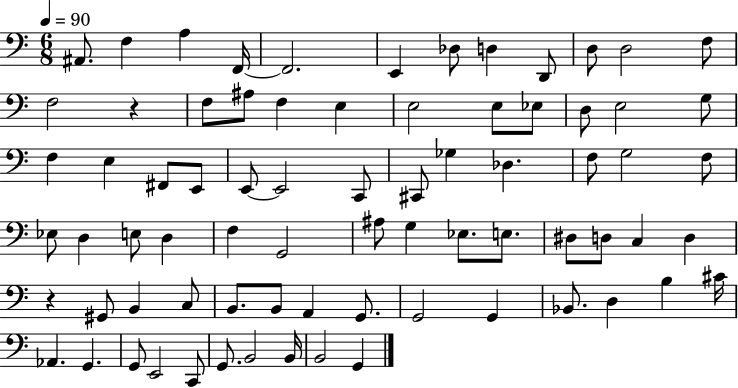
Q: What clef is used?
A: bass